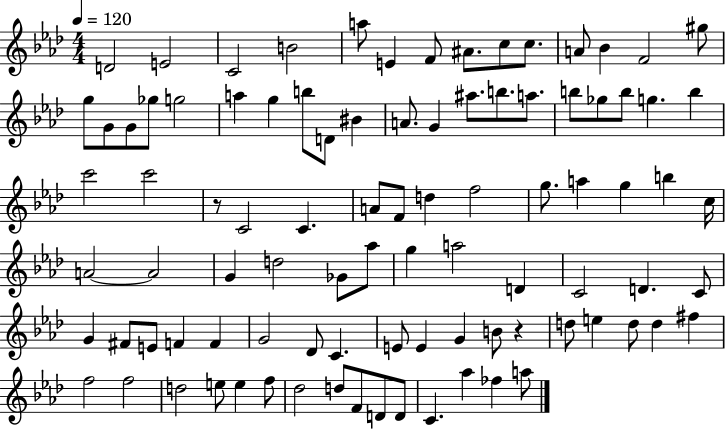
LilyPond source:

{
  \clef treble
  \numericTimeSignature
  \time 4/4
  \key aes \major
  \tempo 4 = 120
  d'2 e'2 | c'2 b'2 | a''8 e'4 f'8 ais'8. c''8 c''8. | a'8 bes'4 f'2 gis''8 | \break g''8 g'8 g'8 ges''8 g''2 | a''4 g''4 b''8 d'8 bis'4 | a'8. g'4 ais''8. b''8. a''8. | b''8 ges''8 b''8 g''4. b''4 | \break c'''2 c'''2 | r8 c'2 c'4. | a'8 f'8 d''4 f''2 | g''8. a''4 g''4 b''4 c''16 | \break a'2~ a'2 | g'4 d''2 ges'8 aes''8 | g''4 a''2 d'4 | c'2 d'4. c'8 | \break g'4 fis'8 e'8 f'4 f'4 | g'2 des'8 c'4. | e'8 e'4 g'4 b'8 r4 | d''8 e''4 d''8 d''4 fis''4 | \break f''2 f''2 | d''2 e''8 e''4 f''8 | des''2 d''8 f'8 d'8 d'8 | c'4. aes''4 fes''4 a''8 | \break \bar "|."
}